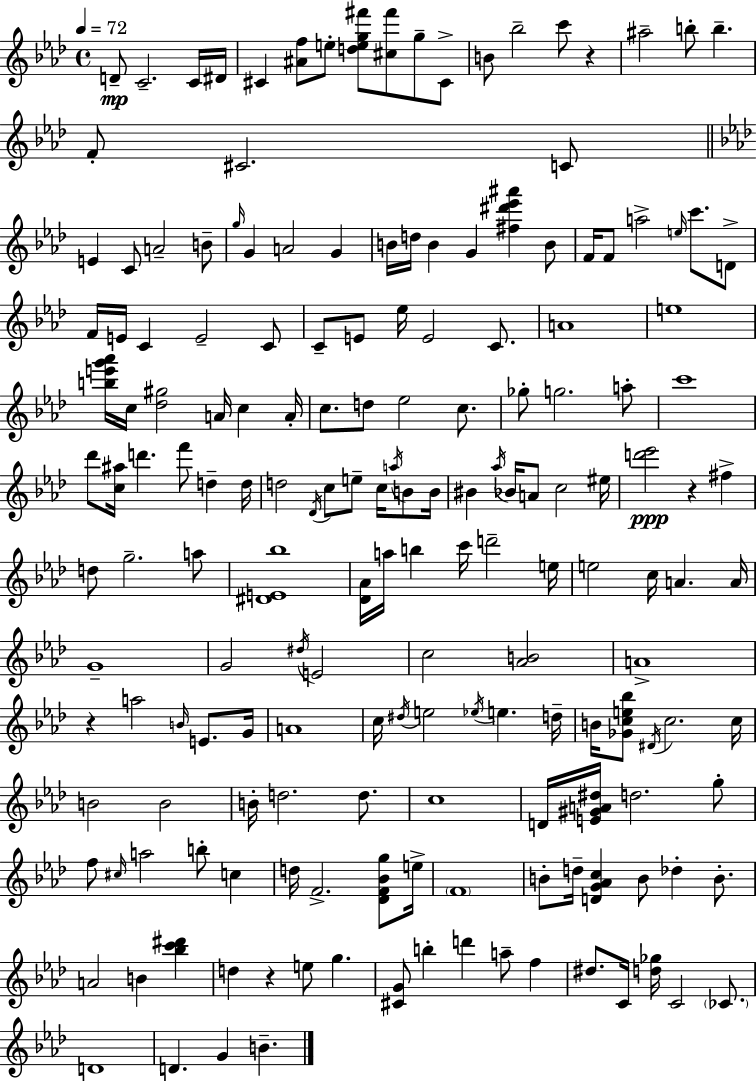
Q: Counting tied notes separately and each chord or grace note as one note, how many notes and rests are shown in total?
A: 175